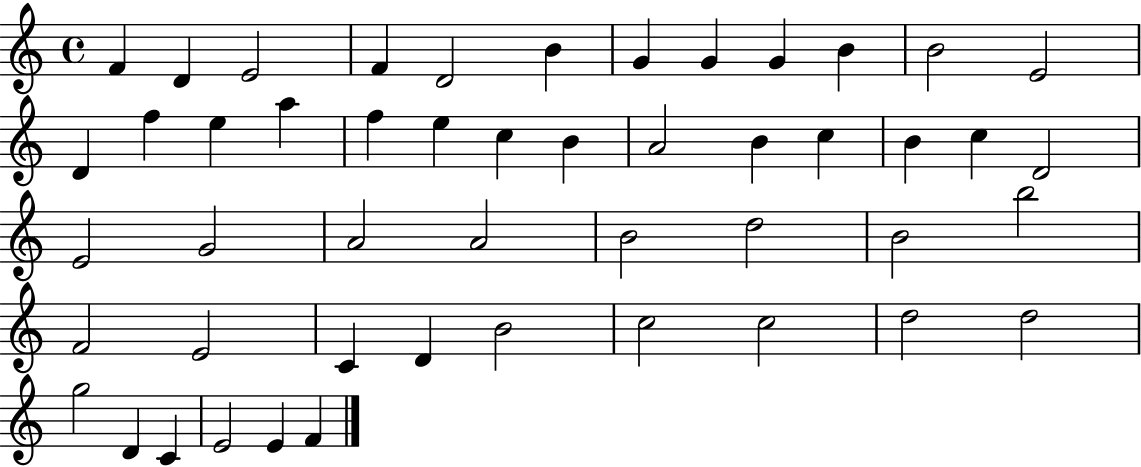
{
  \clef treble
  \time 4/4
  \defaultTimeSignature
  \key c \major
  f'4 d'4 e'2 | f'4 d'2 b'4 | g'4 g'4 g'4 b'4 | b'2 e'2 | \break d'4 f''4 e''4 a''4 | f''4 e''4 c''4 b'4 | a'2 b'4 c''4 | b'4 c''4 d'2 | \break e'2 g'2 | a'2 a'2 | b'2 d''2 | b'2 b''2 | \break f'2 e'2 | c'4 d'4 b'2 | c''2 c''2 | d''2 d''2 | \break g''2 d'4 c'4 | e'2 e'4 f'4 | \bar "|."
}